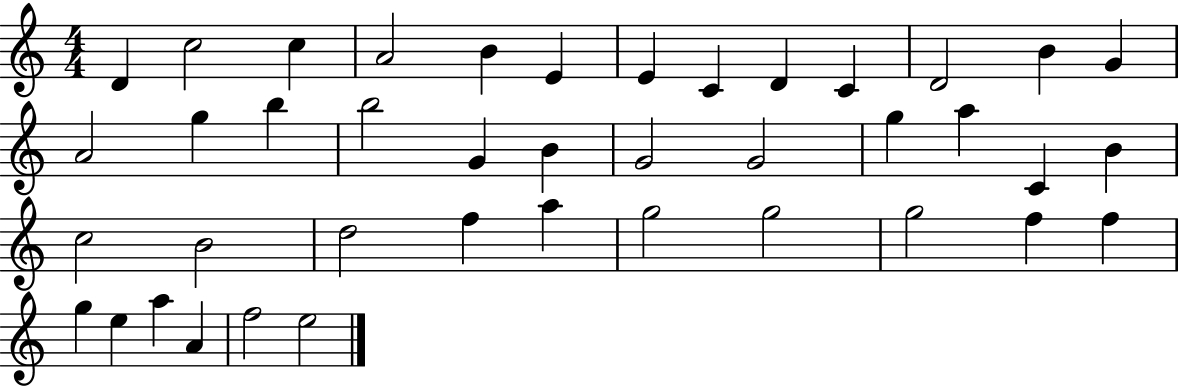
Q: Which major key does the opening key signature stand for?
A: C major